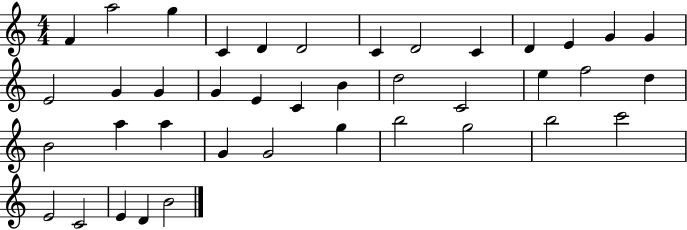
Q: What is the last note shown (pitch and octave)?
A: B4